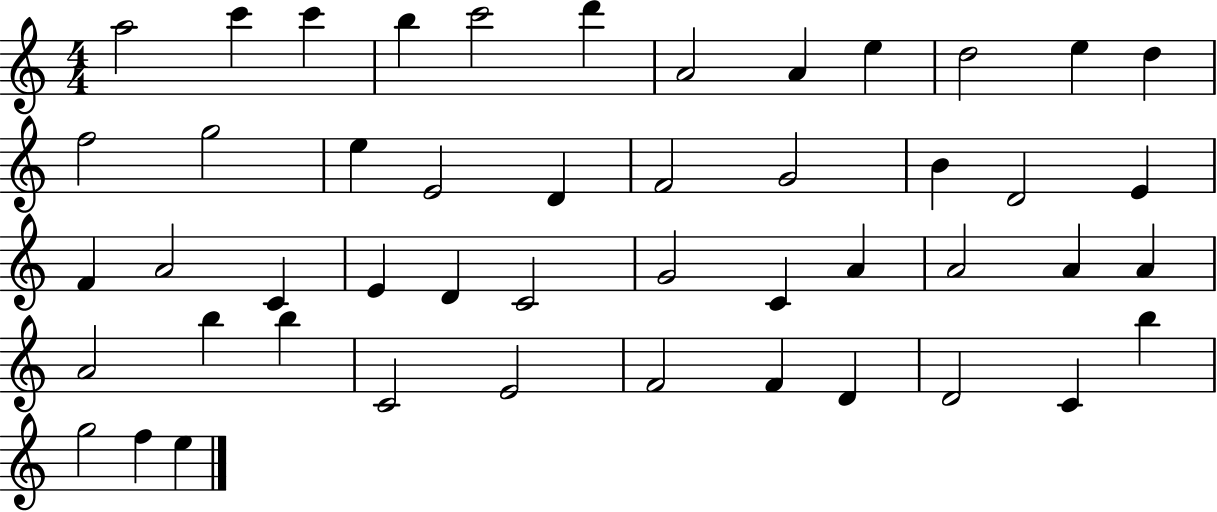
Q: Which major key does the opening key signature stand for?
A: C major